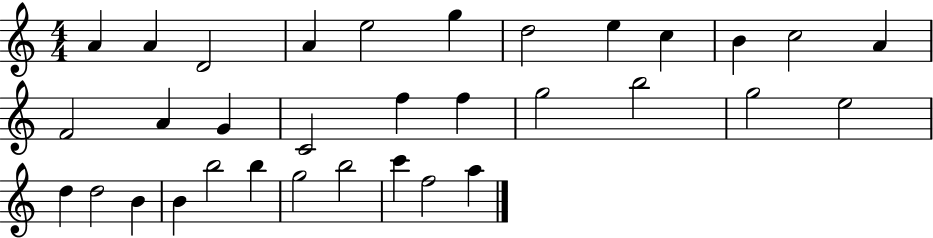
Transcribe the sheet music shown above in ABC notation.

X:1
T:
M:4/4
L:1/8
K:C
A2 A2 D4 | A2 e4 g2 | d4 e2 c2 | B2 c4 A2 |
F4 A2 G2 | C4 f2 f2 | g4 b4 | g4 e4 |
d2 d4 B2 | B2 b4 b2 | g4 b4 | c'2 f4 a2 |]